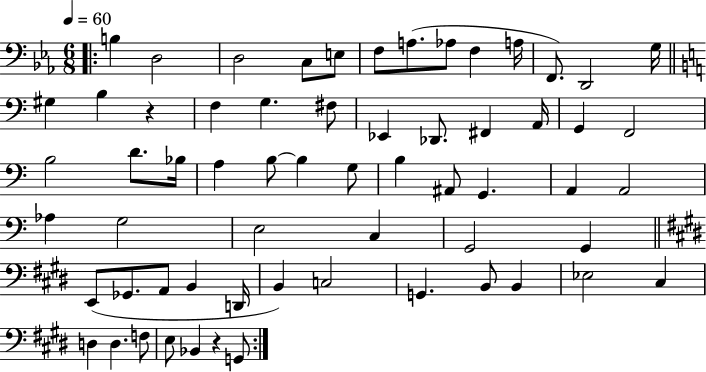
{
  \clef bass
  \numericTimeSignature
  \time 6/8
  \key ees \major
  \tempo 4 = 60
  \repeat volta 2 { \bar ".|:" b4 d2 | d2 c8 e8 | f8 a8.( aes8 f4 a16 | f,8.) d,2 g16 | \break \bar "||" \break \key a \minor gis4 b4 r4 | f4 g4. fis8 | ees,4 des,8. fis,4 a,16 | g,4 f,2 | \break b2 d'8. bes16 | a4 b8~ b4 g8 | b4 ais,8 g,4. | a,4 a,2 | \break aes4 g2 | e2 c4 | g,2 g,4 | \bar "||" \break \key e \major e,8( ges,8. a,8 b,4 d,16 | b,4) c2 | g,4. b,8 b,4 | ees2 cis4 | \break d4 d4. f8 | e8 bes,4 r4 g,8 | }
}